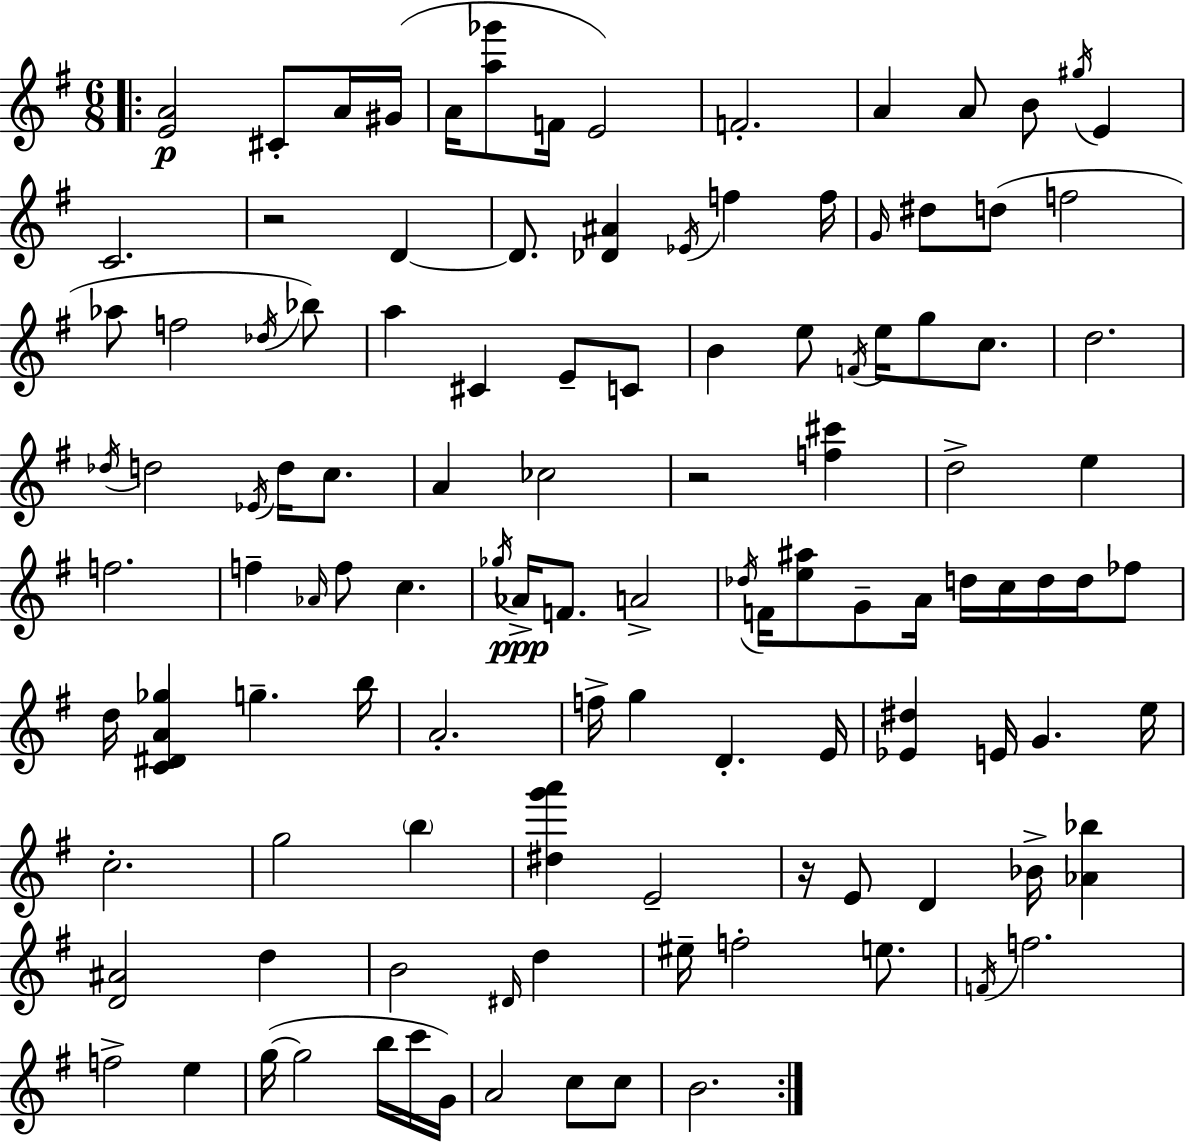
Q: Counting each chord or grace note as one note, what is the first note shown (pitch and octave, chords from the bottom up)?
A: [E4,A4]